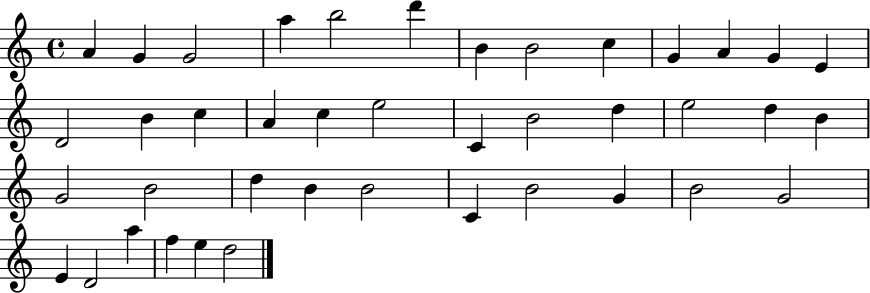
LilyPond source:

{
  \clef treble
  \time 4/4
  \defaultTimeSignature
  \key c \major
  a'4 g'4 g'2 | a''4 b''2 d'''4 | b'4 b'2 c''4 | g'4 a'4 g'4 e'4 | \break d'2 b'4 c''4 | a'4 c''4 e''2 | c'4 b'2 d''4 | e''2 d''4 b'4 | \break g'2 b'2 | d''4 b'4 b'2 | c'4 b'2 g'4 | b'2 g'2 | \break e'4 d'2 a''4 | f''4 e''4 d''2 | \bar "|."
}